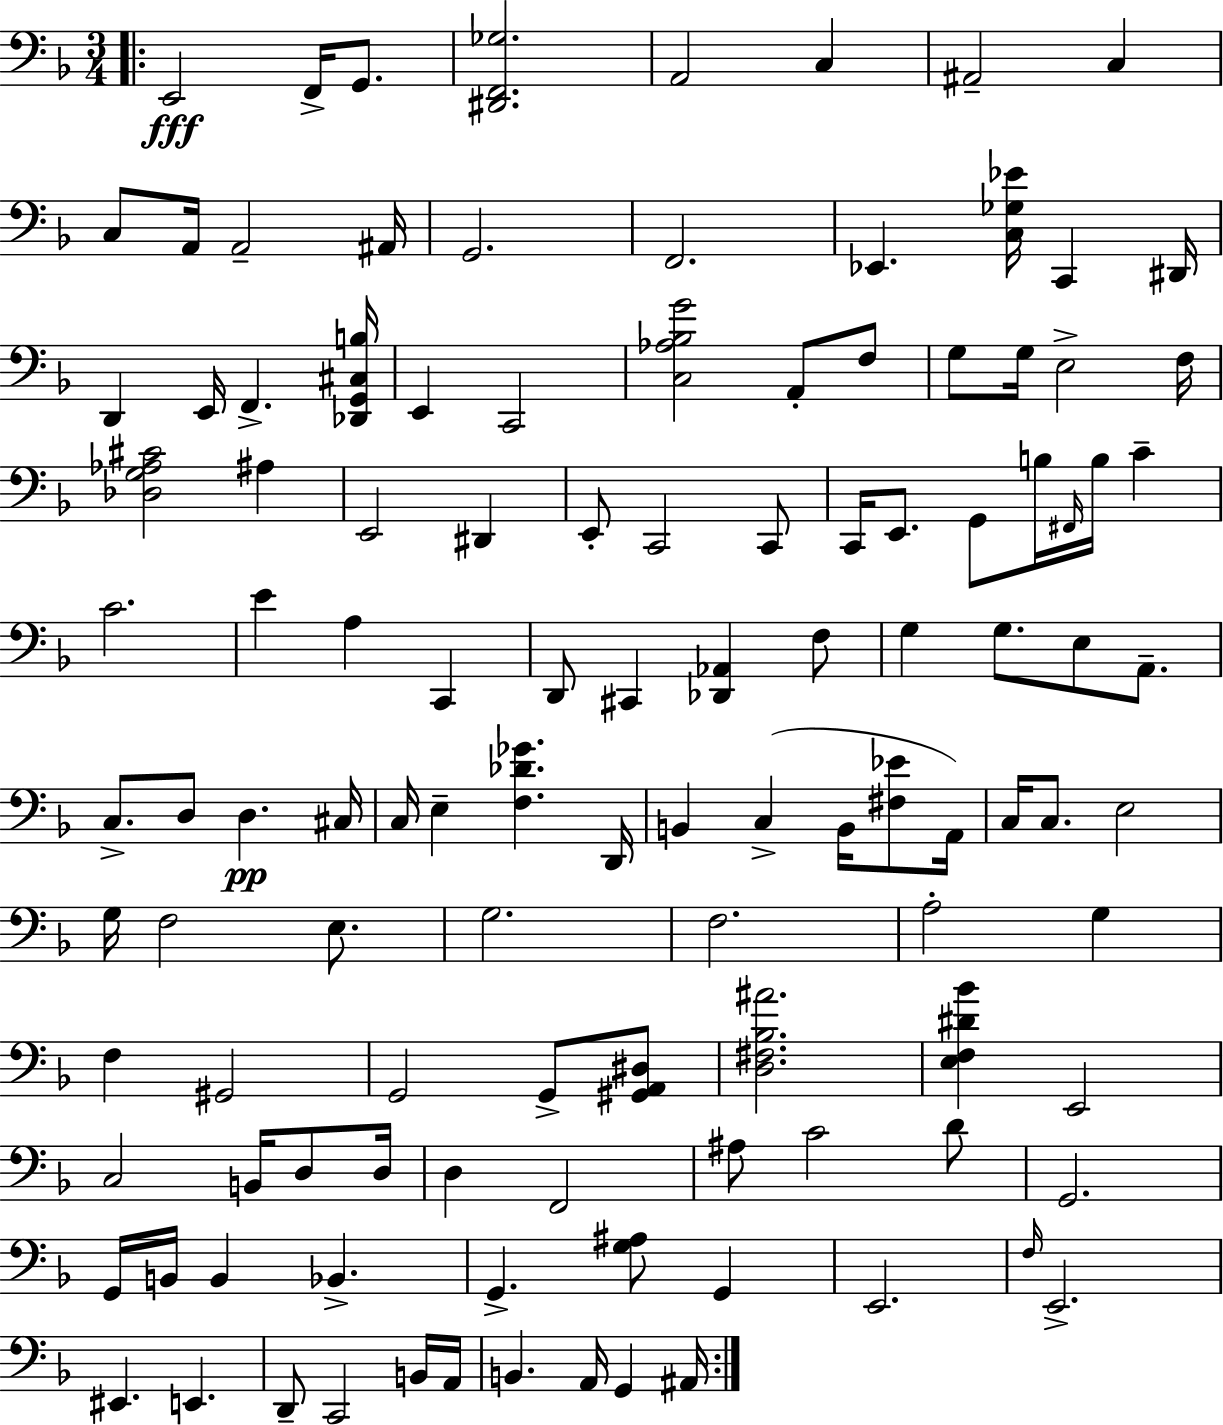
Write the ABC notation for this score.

X:1
T:
M:3/4
L:1/8
K:Dm clef=bass
|: !fff!E,,4 !accent!F,,/2 G,,3/2 | [^D,,F,,_G,]6 | A,,4 C,2 | !tenuto!^A,,4 C,2 |
C, A,,/2 !tenuto!A,,4 ^A,,/2 | G,,6 | F,,6 | _E,,3 [C,_G,_E]/2 C,,2 ^D,,/2 |
D,,2 E,,/2 !accent!F,,3 [_D,,G,,^C,=B,]/2 | E,,2 C,,4 | [C,_A,B,G]4 .=A,, F, | G, G,/2 !accent!E,4 F,/2 |
[_D,G,_A,^C]4 ^A,2 | E,,4 ^D,,2 | .E,, C,,4 C,, | C,,/2 E,,3/2 G,, =B,/2 {^F,,/2} =B,/2 !tenuto!C2 |
C6 | E2 A,2 C,,2 | D,, ^C,,2 [_D,,_A,,]2 F, | G,2 G,3/2 E, !tenuto!A,,3/2 |
!accent!C,3/2 D, !pp!D,3 ^C,/2 | C,/2 !tenuto!E,2 [F,_D_G]3 =D,,/2 | =B,,2 (!accent!C,2 =B,,/2 [^F,_E] A,,/2) | C,/2 C,3/2 E,4 |
G,/2 F,4 E,3/2 | G,6 | F,6 | .A,4 G,2 |
F,2 ^G,,4 | G,,4 !accent!G,, [^G,,A,,^D,] | [D,^F,B,^A]6 | [E,F,^DB]2 E,,4 |
C,4 =B,,/2 D, D,/2 | D,2 F,,4 | ^A, C4 D | G,,6 |
G,,/2 =B,,/2 =B,,2 !accent!_B,,3 | !accent!G,,3 [G,^A,] G,,2 | E,,6 | {F,/2} !accent!E,,6 |
^E,,3 =E,,3 | !tenuto!D,, C,,4 =B,,/2 A,,/2 | =B,,3 A,,/2 G,,2 ^A,,/2 :|